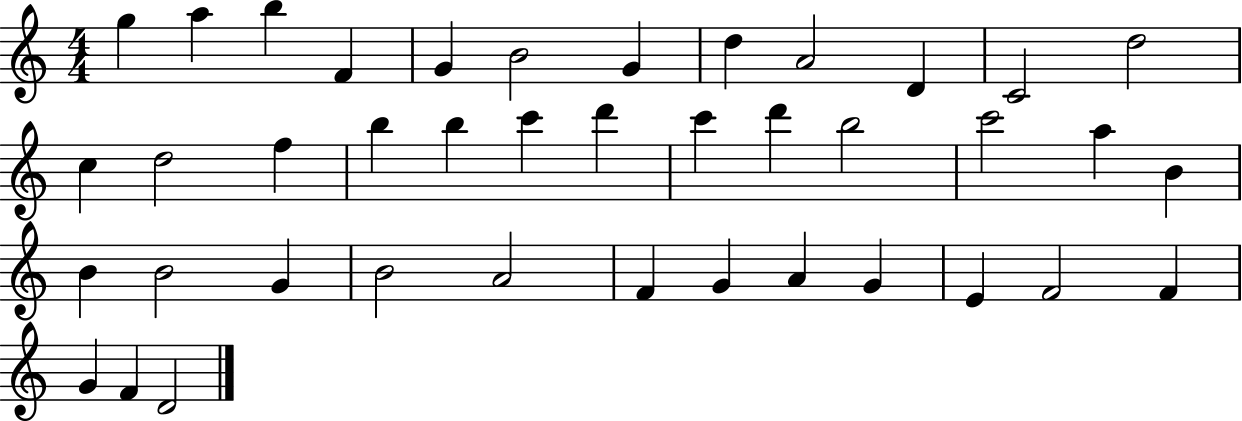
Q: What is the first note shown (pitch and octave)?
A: G5